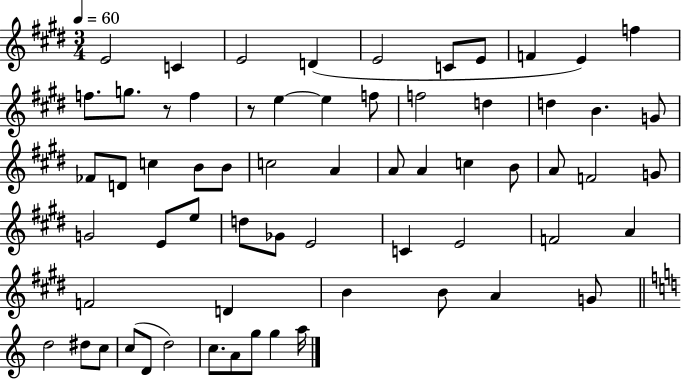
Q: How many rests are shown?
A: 2